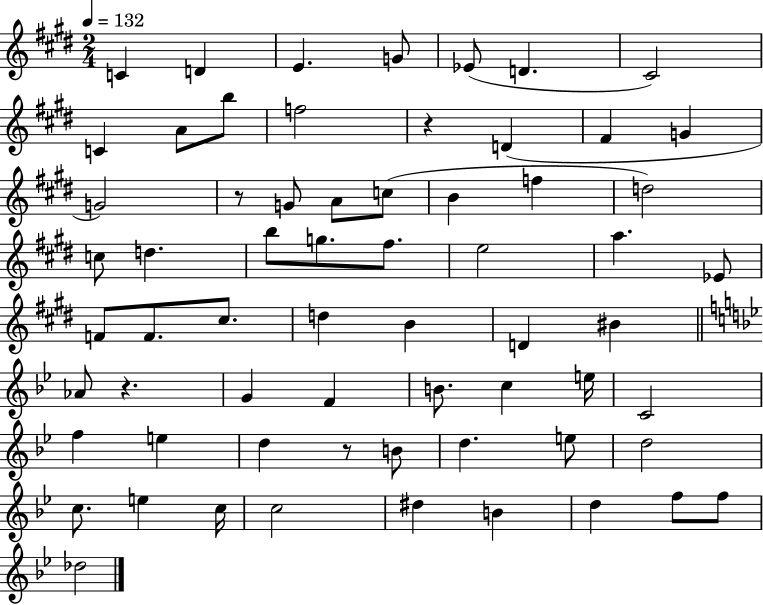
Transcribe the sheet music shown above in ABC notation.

X:1
T:
M:2/4
L:1/8
Q:1/4=132
K:E
=C2 =D2 | E3 =G | (_E =D3 | C4) |
=C2 A b | =f4 | z2 (=D2 | F2 =G2 |
=G4) | z =G A (=c | B2 =f2 | =d4) |
=c =d3 | b =g3/2 f3/2 | e4 | a3 _E |
=F =F3/2 c3/2 | =d2 B2 | =D2 ^B2 ||
K:Bb
_A z3 | G2 F2 | =B3/2 c2 =e/2 | C4 |
f2 =e2 | d2 z =B | d3 =e | d4 |
c3/2 =e2 c/2 | c4 | ^d2 =B2 | d2 f f |
_d4 |]